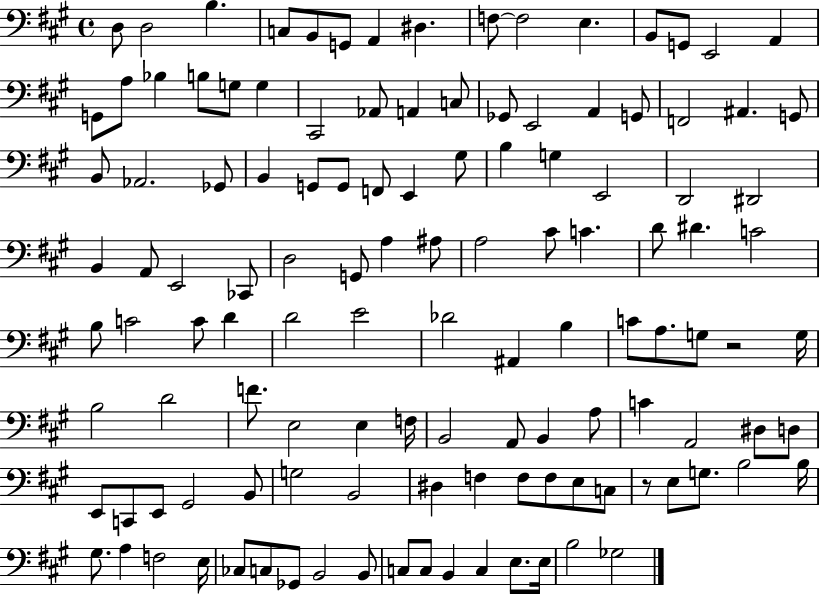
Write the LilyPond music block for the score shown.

{
  \clef bass
  \time 4/4
  \defaultTimeSignature
  \key a \major
  d8 d2 b4. | c8 b,8 g,8 a,4 dis4. | f8~ f2 e4. | b,8 g,8 e,2 a,4 | \break g,8 a8 bes4 b8 g8 g4 | cis,2 aes,8 a,4 c8 | ges,8 e,2 a,4 g,8 | f,2 ais,4. g,8 | \break b,8 aes,2. ges,8 | b,4 g,8 g,8 f,8 e,4 gis8 | b4 g4 e,2 | d,2 dis,2 | \break b,4 a,8 e,2 ces,8 | d2 g,8 a4 ais8 | a2 cis'8 c'4. | d'8 dis'4. c'2 | \break b8 c'2 c'8 d'4 | d'2 e'2 | des'2 ais,4 b4 | c'8 a8. g8 r2 g16 | \break b2 d'2 | f'8. e2 e4 f16 | b,2 a,8 b,4 a8 | c'4 a,2 dis8 d8 | \break e,8 c,8 e,8 gis,2 b,8 | g2 b,2 | dis4 f4 f8 f8 e8 c8 | r8 e8 g8. b2 b16 | \break gis8. a4 f2 e16 | ces8 c8 ges,8 b,2 b,8 | c8 c8 b,4 c4 e8. e16 | b2 ges2 | \break \bar "|."
}